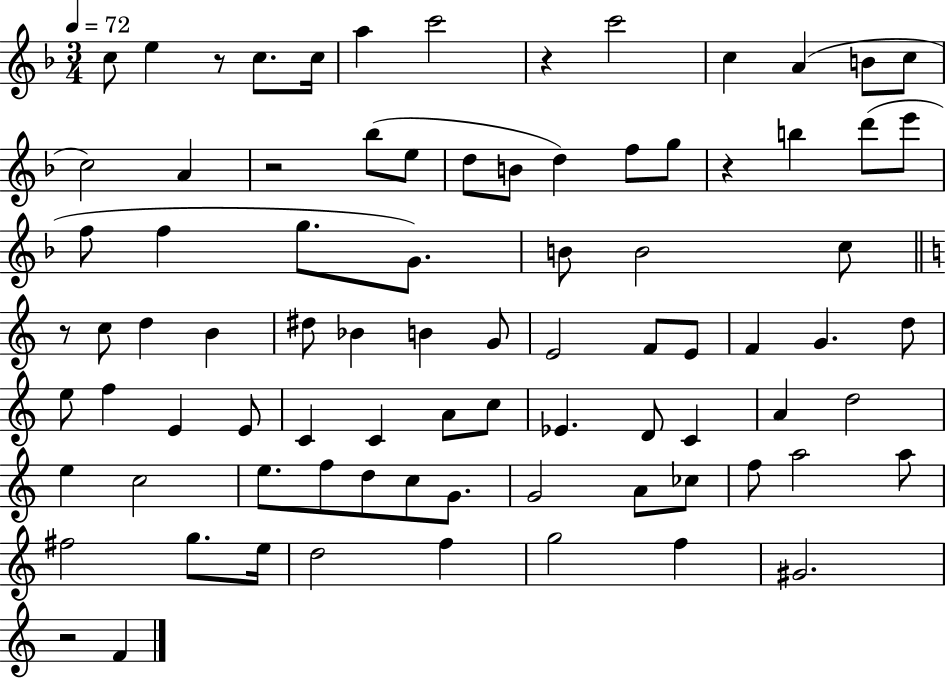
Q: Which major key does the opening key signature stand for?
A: F major